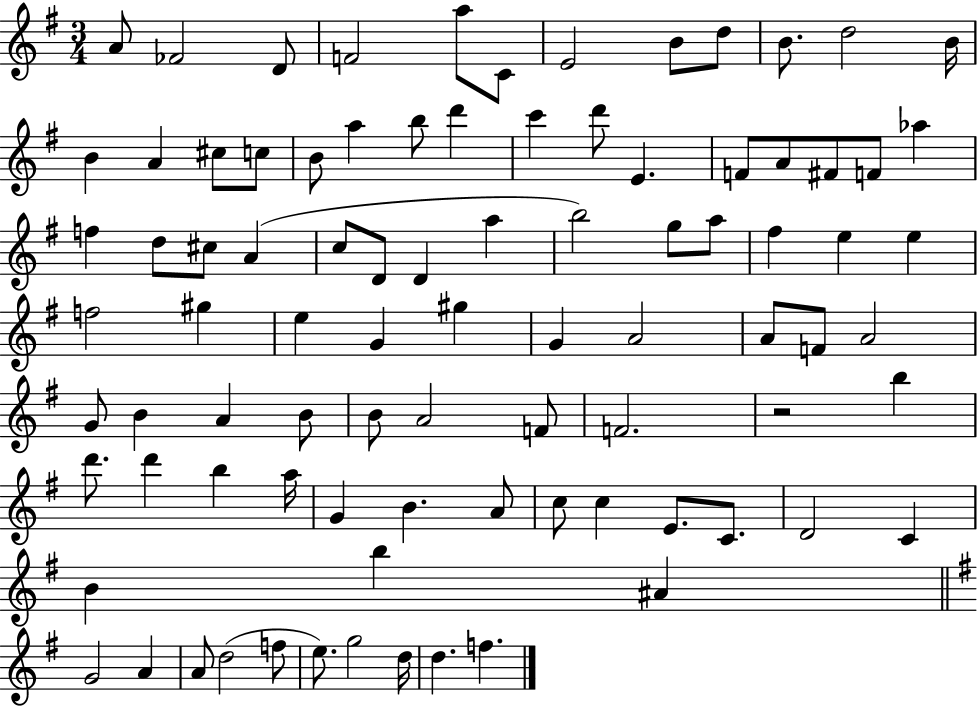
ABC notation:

X:1
T:
M:3/4
L:1/8
K:G
A _F4 D | =F4 a C | E4 B d | B3/2 d4 B/2 |
B2 A2 ^c =c | B a2 b d'2 | c'2 d' E3 | =F A ^F =F _a2 |
=f2 d ^c (A2 | c D D2 a2 | b4) g a | f2 e2 e2 |
=f4 ^g2 | e2 G2 ^g2 | G2 A4 | A =F A4 |
G B2 A2 B | B A4 =F | =F6 | z4 b2 |
d'3/2 d'2 b2 a/2 | G2 B3 A | c c2 E3/2 C3/2 | D4 C2 |
B2 b2 ^A2 ||
K:G
G4 A2 | A (d4 =f | e3/2) g4 d/2 | d3 =f3 |]